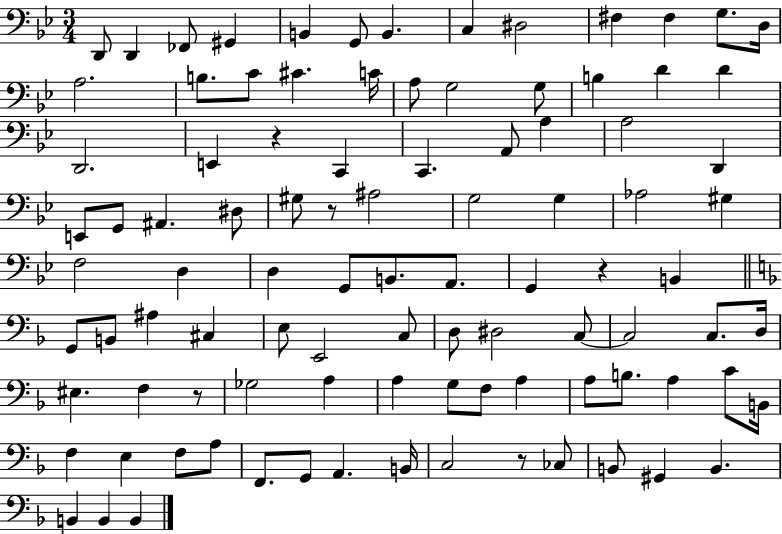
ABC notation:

X:1
T:
M:3/4
L:1/8
K:Bb clef=bass
D,, D,,2 _F,, ^G,,2 | =B,,2 G,, =B,,3 | C,2 ^D,4 | ^F,2 ^F,2 G,3/2 D,/2 |
A,6 | =B,3/2 C ^C3 =C/2 | A, G,4 G, | =B,2 D2 D2 |
D,,6 | =E,,2 z2 C,,2 | C,,3 A,, A,2 | A,4 D,,2 |
=E,, G,, ^A,,3 ^D, | ^G, z ^A,4 | G,4 G,2 | _A,4 ^G,2 |
F,4 D,2 | D,2 G,, =B,,3/2 A,,3/2 | G,,2 z2 =B,,2 ||
K:F clef=bass
G,, =B,, ^A,2 ^C,2 | E, E,,4 C, | D, ^D,4 C,- | C,4 C,3/2 D,/2 |
^E,3 F,2 z | _G,4 A,2 | A,2 G, F, A,2 | A, =B,3/2 A,2 C =B,,/2 |
F,2 E,2 F, A, | F,,3/2 G,, A,,3 =B,,/2 | C,4 z _C, | =B,, ^G,,2 =B,,3 |
=B,,2 =B,,2 =B,,2 |]